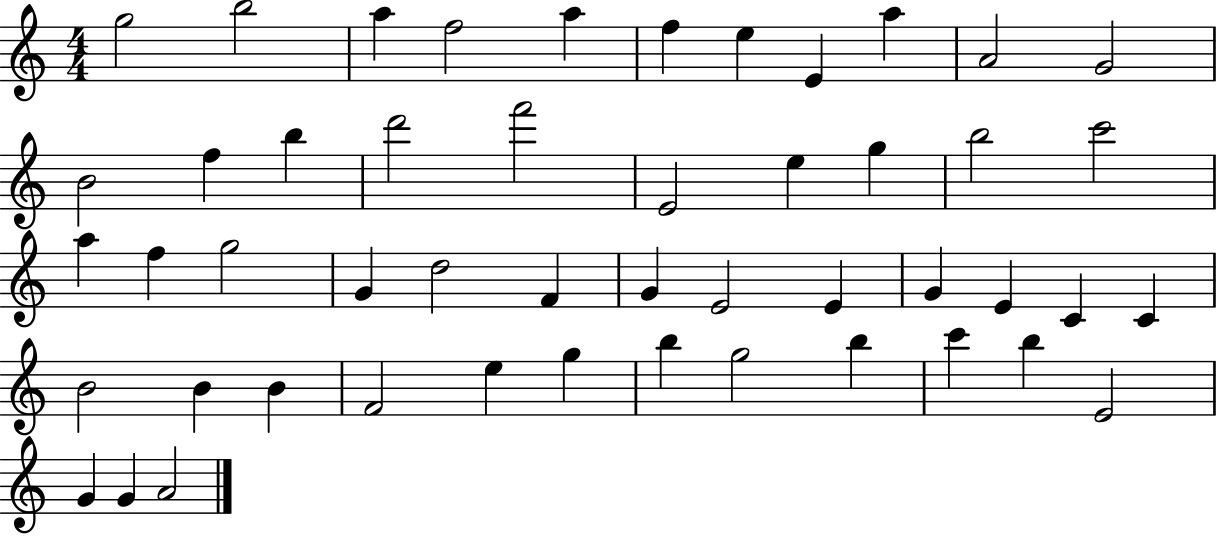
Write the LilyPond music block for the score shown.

{
  \clef treble
  \numericTimeSignature
  \time 4/4
  \key c \major
  g''2 b''2 | a''4 f''2 a''4 | f''4 e''4 e'4 a''4 | a'2 g'2 | \break b'2 f''4 b''4 | d'''2 f'''2 | e'2 e''4 g''4 | b''2 c'''2 | \break a''4 f''4 g''2 | g'4 d''2 f'4 | g'4 e'2 e'4 | g'4 e'4 c'4 c'4 | \break b'2 b'4 b'4 | f'2 e''4 g''4 | b''4 g''2 b''4 | c'''4 b''4 e'2 | \break g'4 g'4 a'2 | \bar "|."
}